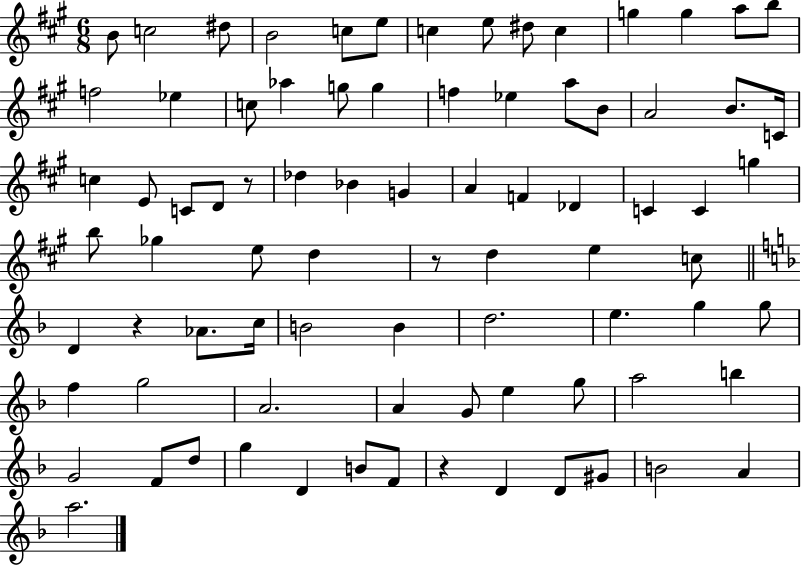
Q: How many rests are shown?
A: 4